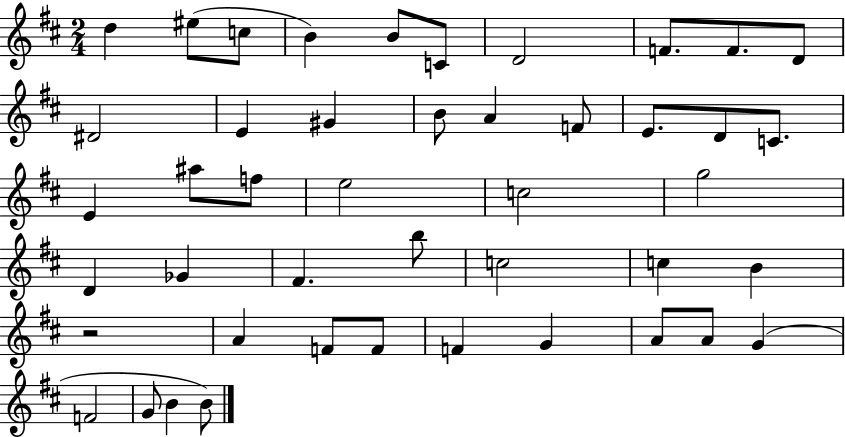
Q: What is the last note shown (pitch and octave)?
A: B4